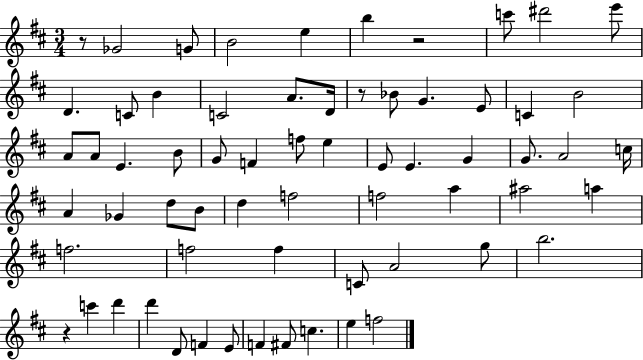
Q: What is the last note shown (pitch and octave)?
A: F5